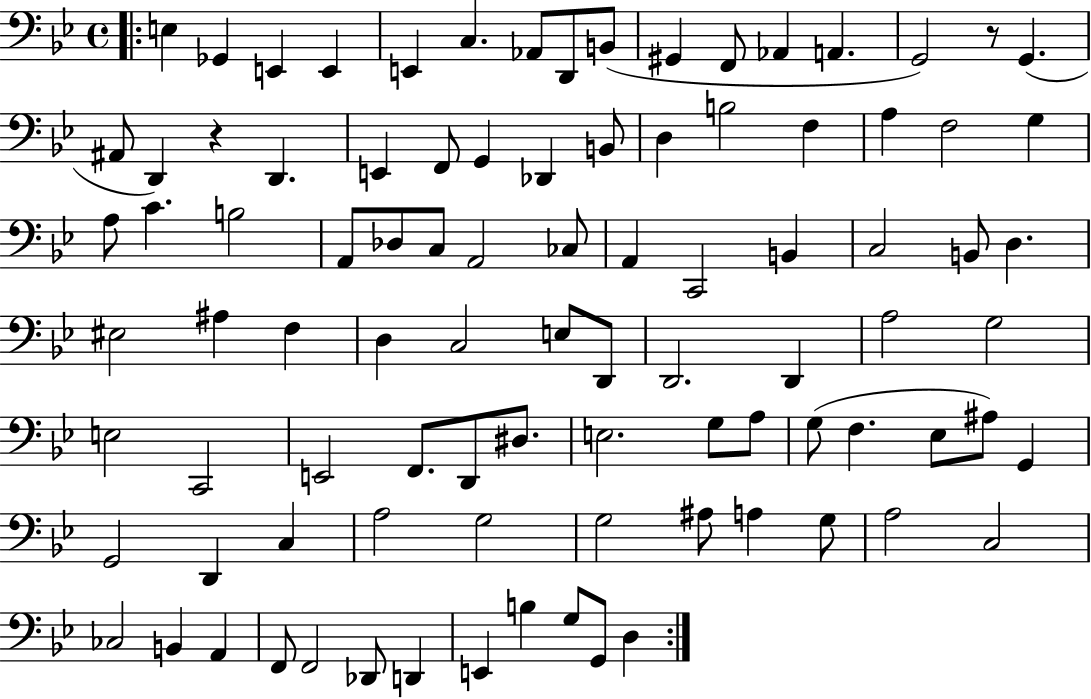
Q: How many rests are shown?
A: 2